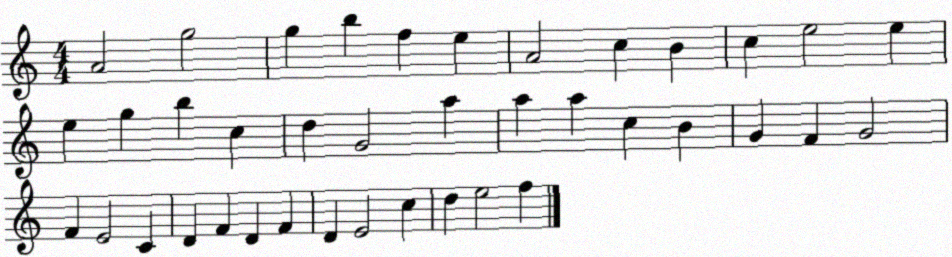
X:1
T:
M:4/4
L:1/8
K:C
A4 g4 | g2 b2 f2 e2 | A4 c2 B2 | c2 e4 e2 |
e2 g2 b2 c2 | d2 G4 a2 | a2 a2 c2 B2 | G2 F2 G4 |
F2 E4 C2 | D2 F2 D2 F2 | D2 E4 c2 | d2 e4 f2 |]